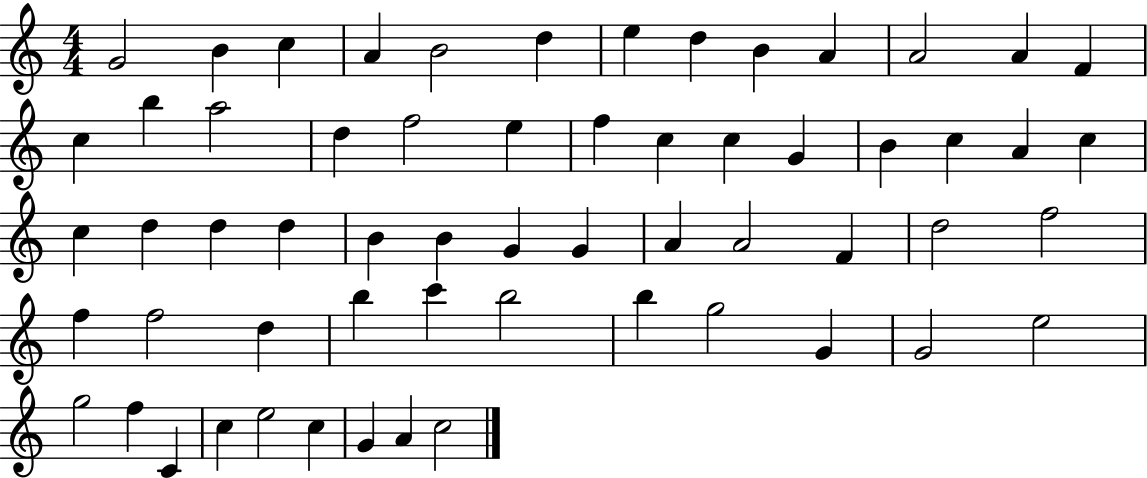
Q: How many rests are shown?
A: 0